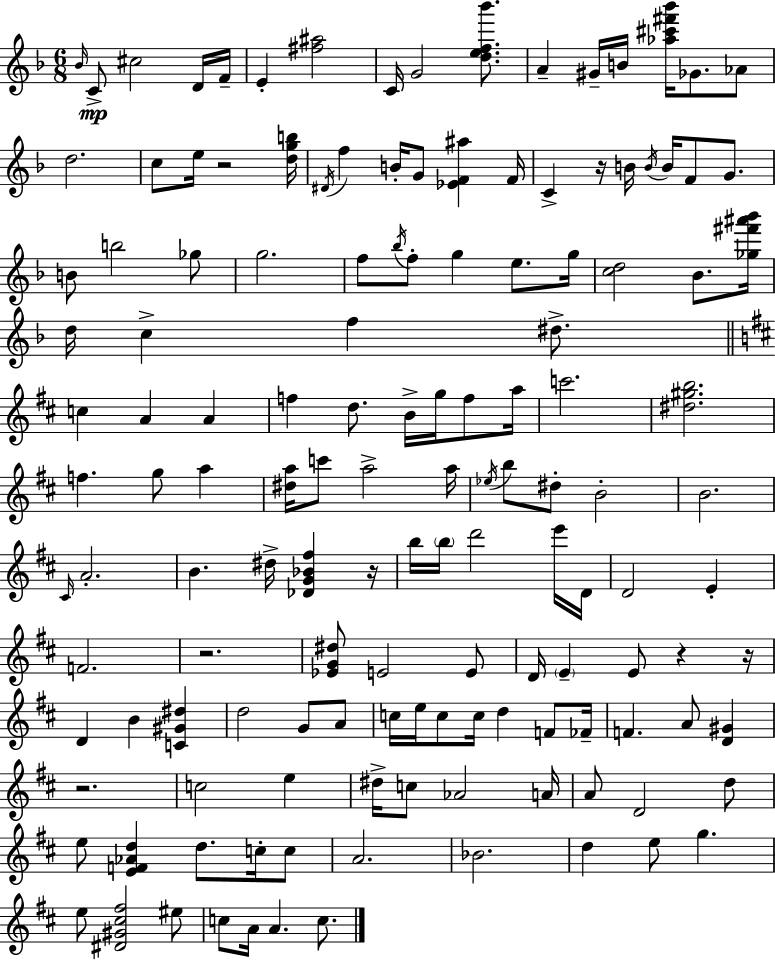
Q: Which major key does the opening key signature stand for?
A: F major